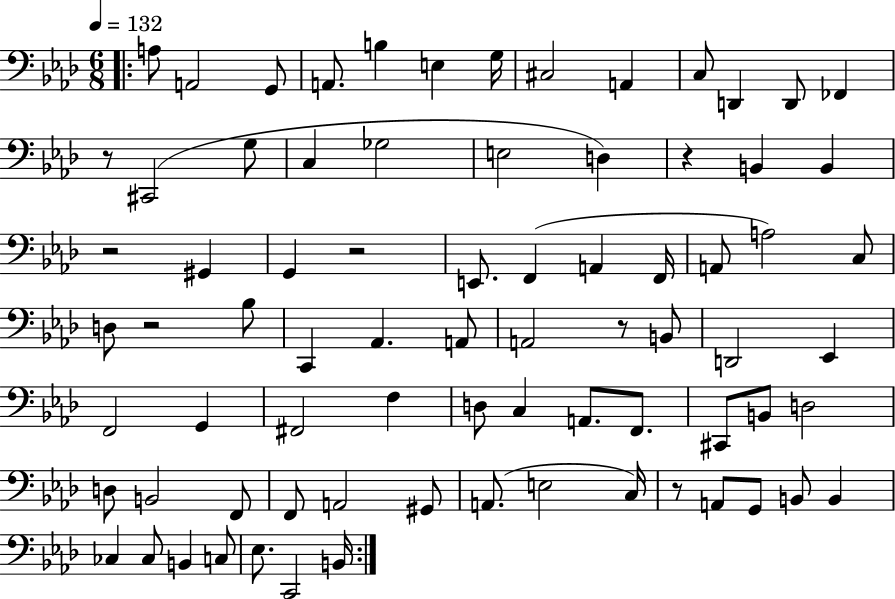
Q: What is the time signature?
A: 6/8